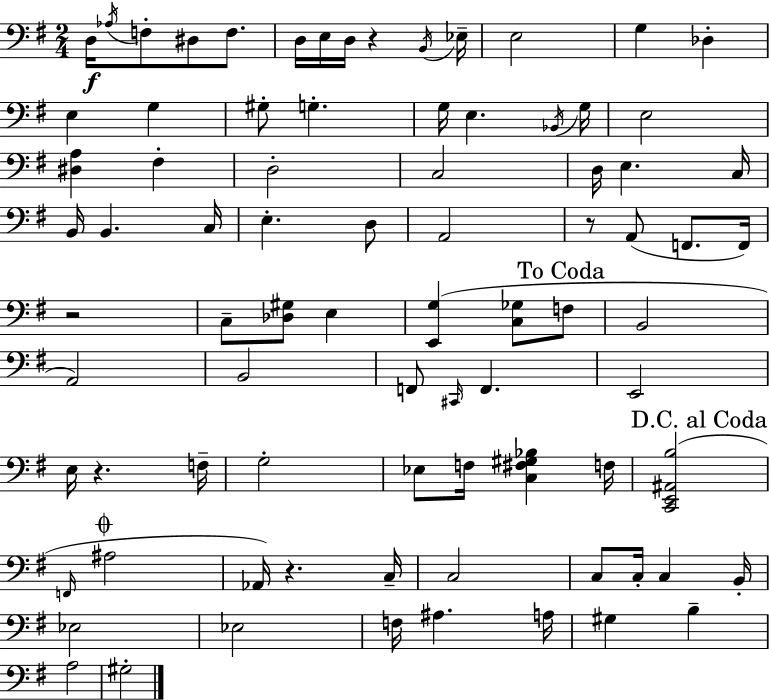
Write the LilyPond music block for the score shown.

{
  \clef bass
  \numericTimeSignature
  \time 2/4
  \key e \minor
  d16\f \acciaccatura { aes16 } f8-. dis8 f8. | d16 e16 d16 r4 \acciaccatura { b,16 } ees16-- | e2 | g4 des4-. | \break e4 g4 | gis8-. g4.-. | g16 e4. \acciaccatura { bes,16 } g16 | e2 | \break <dis a>4 fis4-. | d2-. | c2 | d16 e4. c16 | \break b,16 b,4. c16 | e4.-. d8 | a,2 | r8 a,8( f,8. f,16) | \break r2 | c8-- <des gis>8 e4 | <e, g>4( <c ges>8 f8 | \once \override Score.RehearsalMark.break-visibility = #begin-of-line-invisible \once \override Score.RehearsalMark.self-alignment-X = #RIGHT \mark "To Coda" b,2 | \break a,2) | b,2 | f,8 \grace { cis,16 } f,4. | e,2 | \break e16 r4. f16-- | g2-. | ees8 f16 <c fis gis bes>4 f16 | <c, e, ais, b>2( | \break \once \override Score.RehearsalMark.break-visibility = #begin-of-line-invisible \once \override Score.RehearsalMark.self-alignment-X = #RIGHT \mark "D.C. al Coda" \grace { f,16 } <>^\markup { \musicglyph "scripts.coda" } ais2 | aes,16) r4. c16-- | c2 | c8 c16-. c4 b,16-. | \break ees2 | ees2 | f16 ais4. a16 | gis4 b4-- | \break a2 | gis2-. | \bar "|."
}